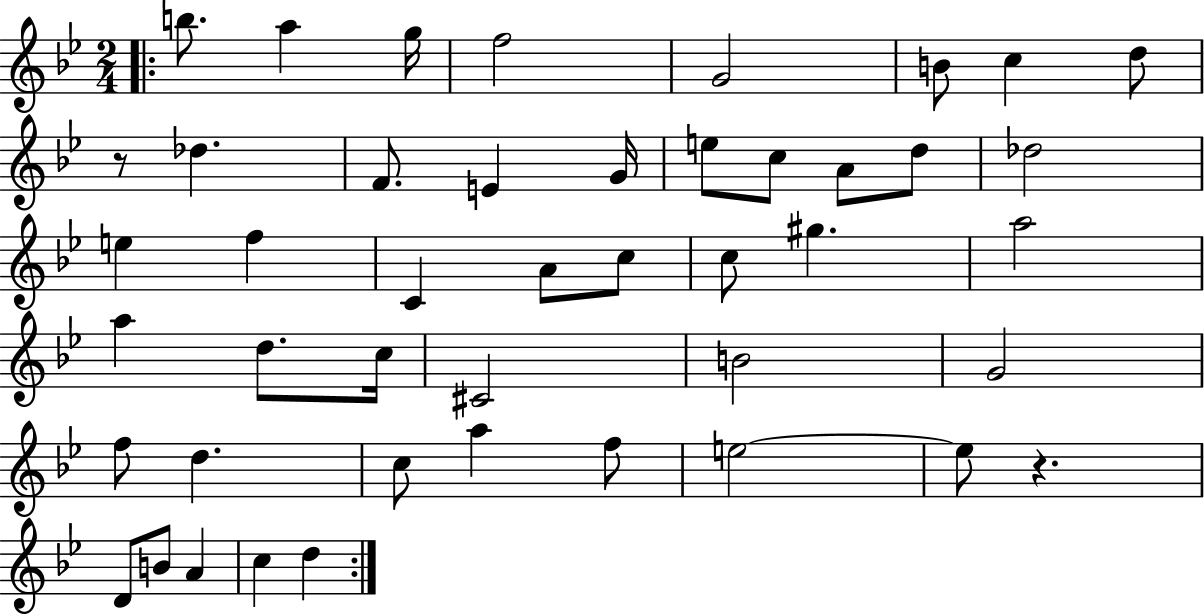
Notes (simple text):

B5/e. A5/q G5/s F5/h G4/h B4/e C5/q D5/e R/e Db5/q. F4/e. E4/q G4/s E5/e C5/e A4/e D5/e Db5/h E5/q F5/q C4/q A4/e C5/e C5/e G#5/q. A5/h A5/q D5/e. C5/s C#4/h B4/h G4/h F5/e D5/q. C5/e A5/q F5/e E5/h E5/e R/q. D4/e B4/e A4/q C5/q D5/q